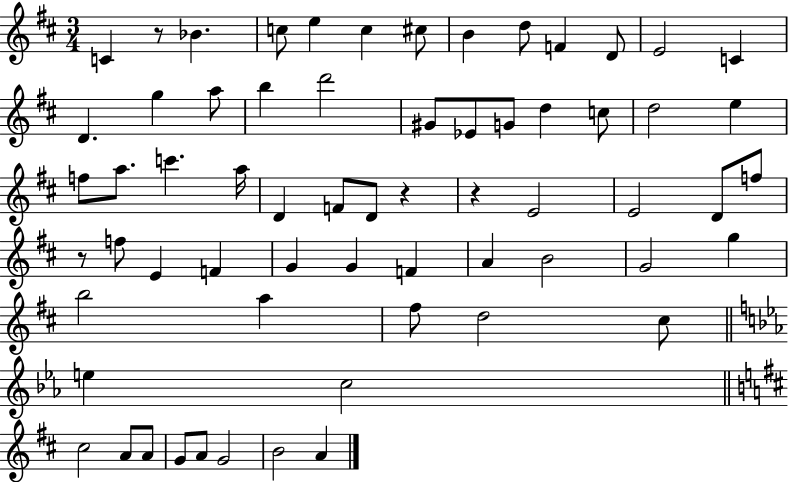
C4/q R/e Bb4/q. C5/e E5/q C5/q C#5/e B4/q D5/e F4/q D4/e E4/h C4/q D4/q. G5/q A5/e B5/q D6/h G#4/e Eb4/e G4/e D5/q C5/e D5/h E5/q F5/e A5/e. C6/q. A5/s D4/q F4/e D4/e R/q R/q E4/h E4/h D4/e F5/e R/e F5/e E4/q F4/q G4/q G4/q F4/q A4/q B4/h G4/h G5/q B5/h A5/q F#5/e D5/h C#5/e E5/q C5/h C#5/h A4/e A4/e G4/e A4/e G4/h B4/h A4/q